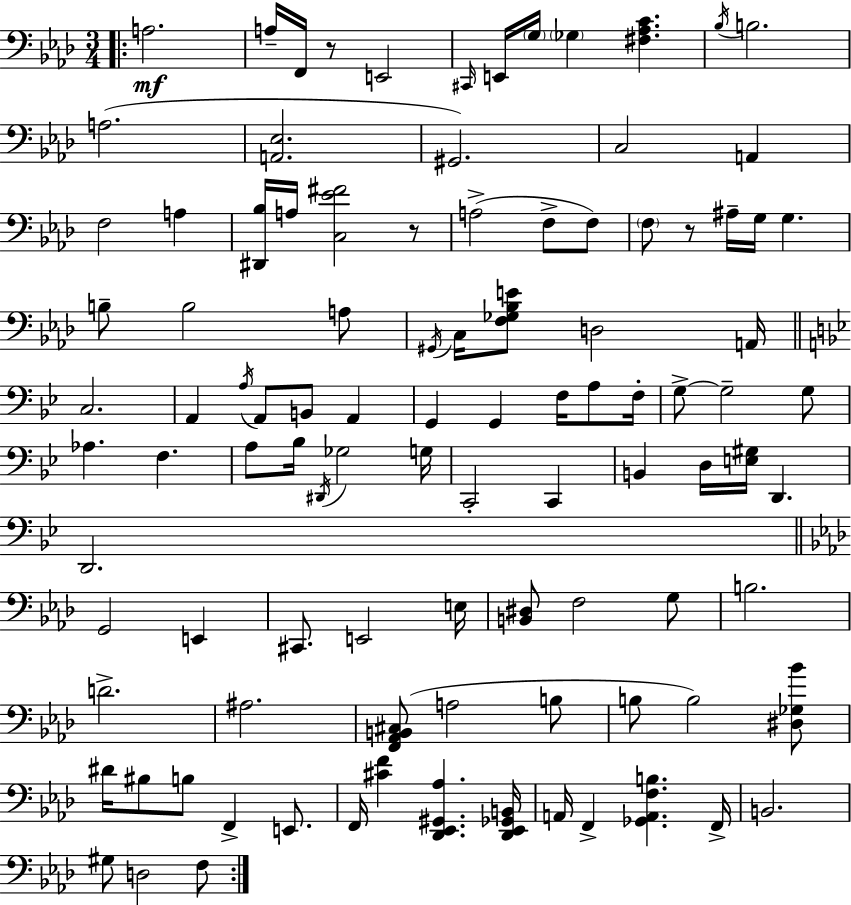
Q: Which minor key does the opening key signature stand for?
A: F minor